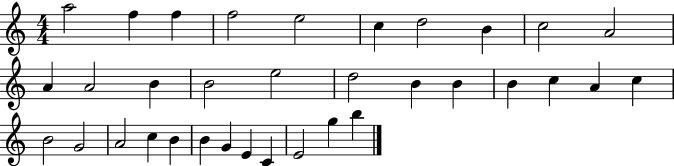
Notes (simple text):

A5/h F5/q F5/q F5/h E5/h C5/q D5/h B4/q C5/h A4/h A4/q A4/h B4/q B4/h E5/h D5/h B4/q B4/q B4/q C5/q A4/q C5/q B4/h G4/h A4/h C5/q B4/q B4/q G4/q E4/q C4/q E4/h G5/q B5/q